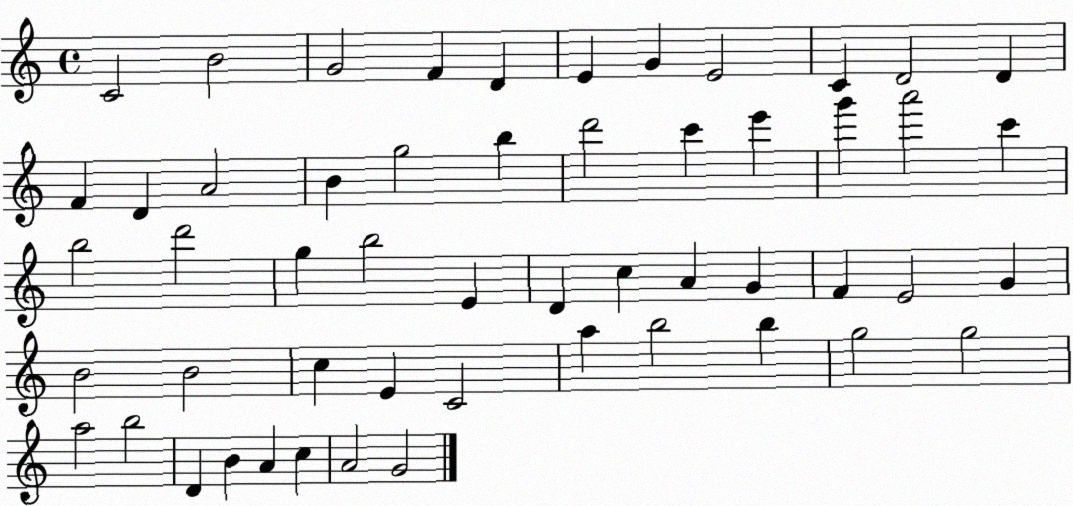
X:1
T:
M:C
L:1/8
K:C
C4 B4 | G4 F2 D2 | E2 G2 E4 | C2 D4 D2 |
F2 D2 A4 | B2 g4 b2 | d'4 c'2 e'2 | g'2 a'4 c'2 |
b4 d'4 | g2 b4 E2 | D2 c2 A2 G2 | F2 E4 G2 |
B4 B4 | c2 E2 C4 | a2 b4 b2 | g4 g4 |
a4 b4 | D2 B2 A2 c2 | A4 G4 |]